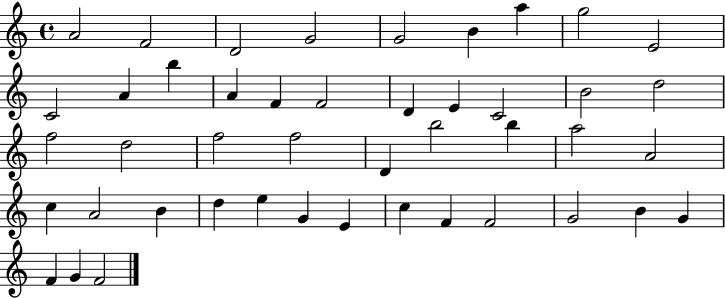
X:1
T:
M:C
L:1/8
K:C
A4 F4 | D4 G4 | G4 B2 a2 | g4 E4 |
C4 A2 b2 | A2 F2 F4 | D2 E2 C4 | B4 d4 |
f4 d4 | f4 f4 | D2 b4 b2 | a4 A4 |
c2 A4 B2 | d2 e2 G2 E2 | c2 F2 F4 | G4 B2 G2 |
F2 G2 F4 |]